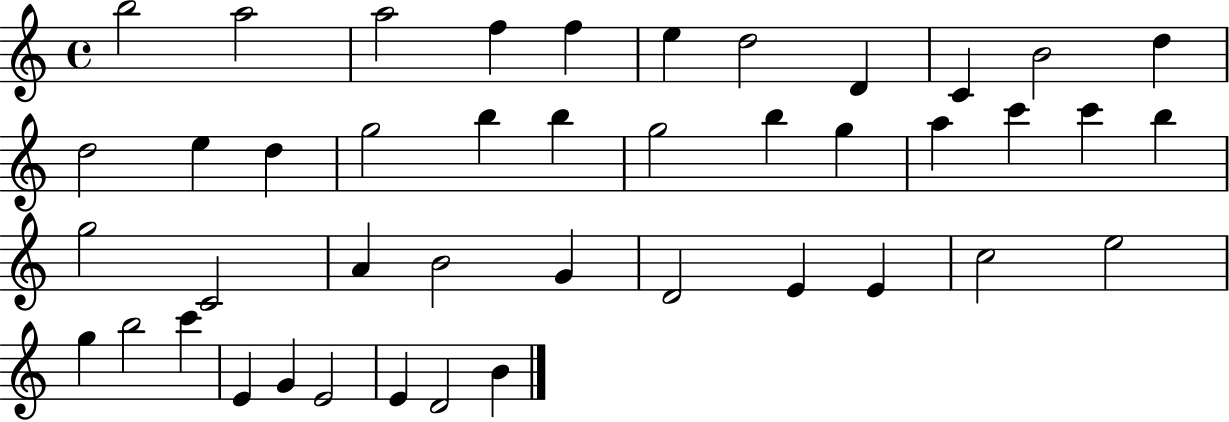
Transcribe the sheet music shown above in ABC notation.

X:1
T:
M:C
L:1/8
K:C
b4 a4 | a4 f2 f2 | e2 d4 D2 | C2 B4 d2 |
d4 e2 d2 | g4 b2 b2 | g4 b2 g2 | a2 c'2 c'2 b2 |
g4 C4 | A2 B4 G2 | D4 E2 E2 | c4 e4 |
g2 b4 c'2 | E2 G2 E4 | E2 D4 B2 |]